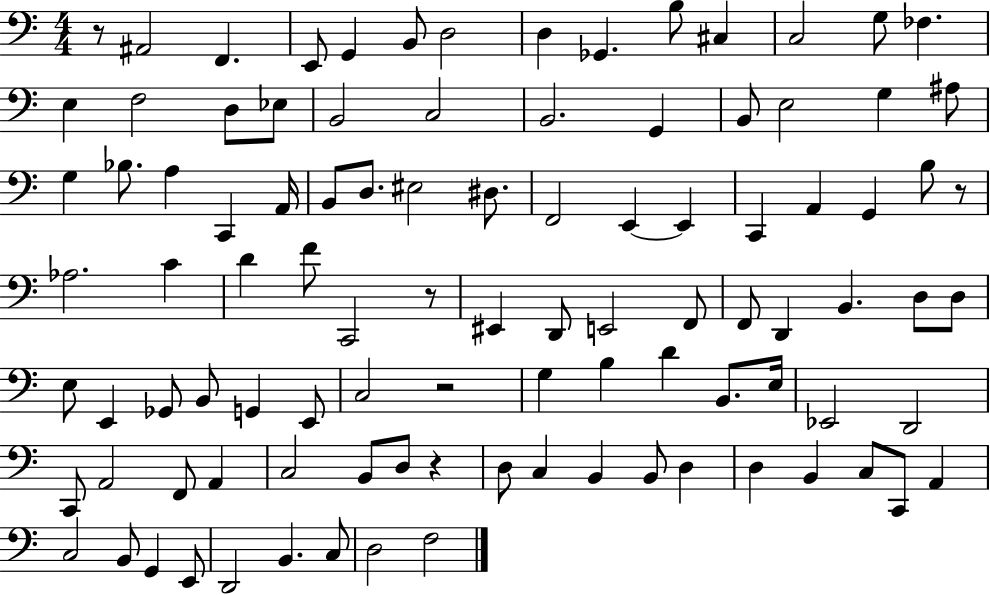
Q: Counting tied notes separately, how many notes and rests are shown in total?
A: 100